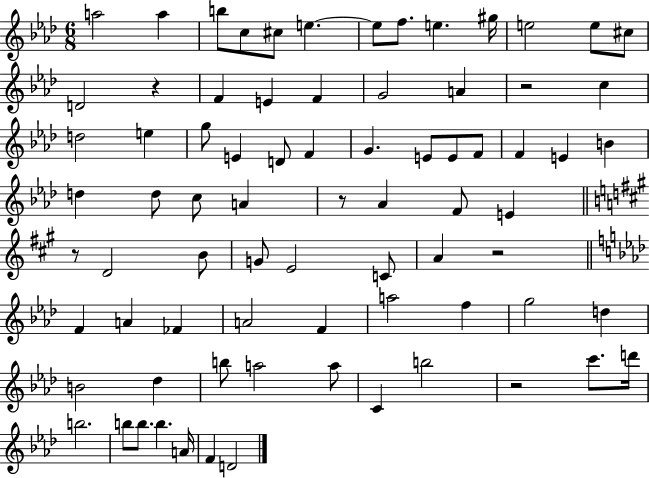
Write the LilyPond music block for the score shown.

{
  \clef treble
  \numericTimeSignature
  \time 6/8
  \key aes \major
  a''2 a''4 | b''8 c''8 cis''8 e''4.~ | e''8 f''8. e''4. gis''16 | e''2 e''8 cis''8 | \break d'2 r4 | f'4 e'4 f'4 | g'2 a'4 | r2 c''4 | \break d''2 e''4 | g''8 e'4 d'8 f'4 | g'4. e'8 e'8 f'8 | f'4 e'4 b'4 | \break d''4 d''8 c''8 a'4 | r8 aes'4 f'8 e'4 | \bar "||" \break \key a \major r8 d'2 b'8 | g'8 e'2 c'8 | a'4 r2 | \bar "||" \break \key aes \major f'4 a'4 fes'4 | a'2 f'4 | a''2 f''4 | g''2 d''4 | \break b'2 des''4 | b''8 a''2 a''8 | c'4 b''2 | r2 c'''8. d'''16 | \break b''2. | b''8 b''8. b''4. a'16 | f'4 d'2 | \bar "|."
}